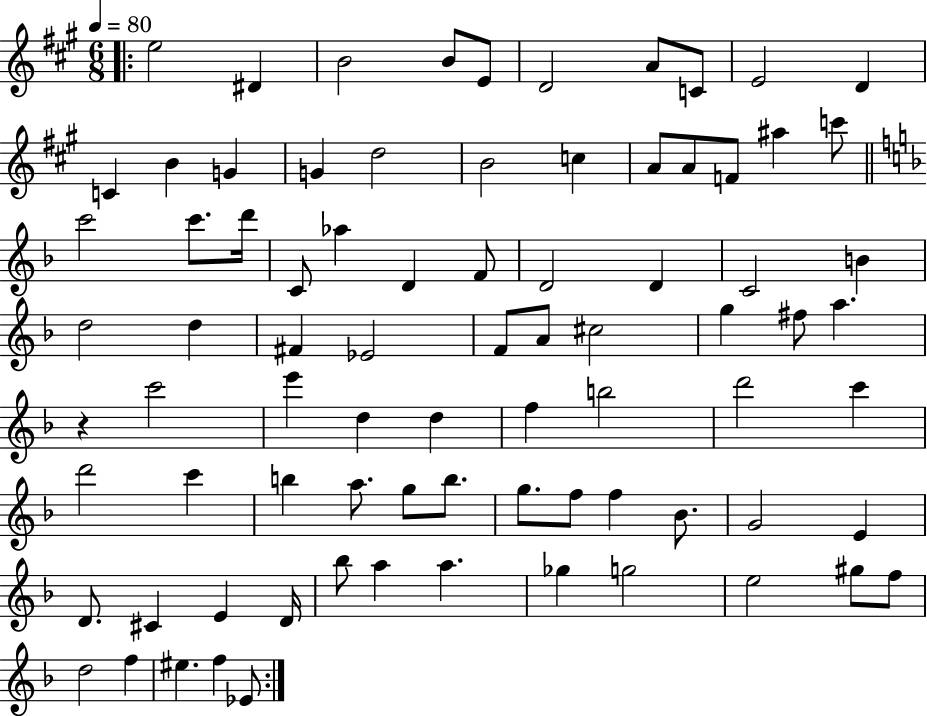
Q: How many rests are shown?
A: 1